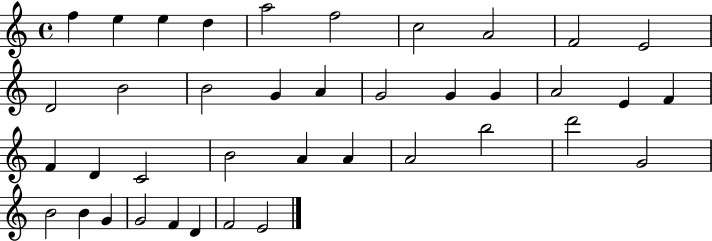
X:1
T:
M:C
L:1/8
K:C
f2 e2 e2 d2 | a4 f4 | c4 A4 | F4 E4 |
D4 B4 | B4 G2 A2 | G4 G2 G2 | A4 E2 F2 |
F2 D2 C4 | B4 A2 A2 | A4 b4 | d'4 G4 |
B4 B2 G2 | G4 F2 D2 | F4 E4 |]